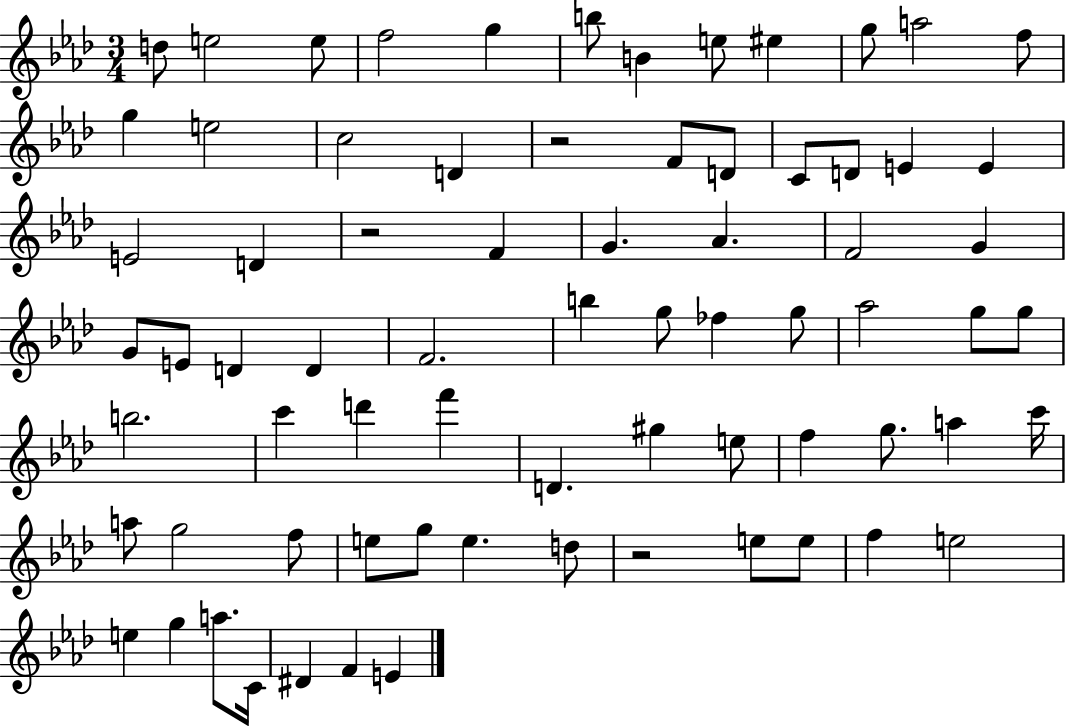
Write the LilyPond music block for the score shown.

{
  \clef treble
  \numericTimeSignature
  \time 3/4
  \key aes \major
  d''8 e''2 e''8 | f''2 g''4 | b''8 b'4 e''8 eis''4 | g''8 a''2 f''8 | \break g''4 e''2 | c''2 d'4 | r2 f'8 d'8 | c'8 d'8 e'4 e'4 | \break e'2 d'4 | r2 f'4 | g'4. aes'4. | f'2 g'4 | \break g'8 e'8 d'4 d'4 | f'2. | b''4 g''8 fes''4 g''8 | aes''2 g''8 g''8 | \break b''2. | c'''4 d'''4 f'''4 | d'4. gis''4 e''8 | f''4 g''8. a''4 c'''16 | \break a''8 g''2 f''8 | e''8 g''8 e''4. d''8 | r2 e''8 e''8 | f''4 e''2 | \break e''4 g''4 a''8. c'16 | dis'4 f'4 e'4 | \bar "|."
}